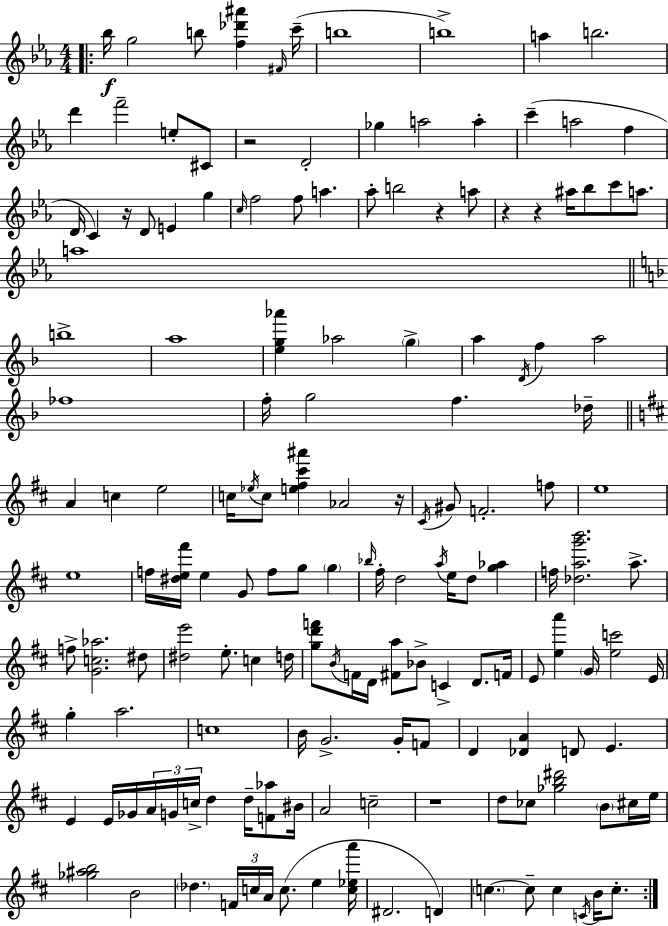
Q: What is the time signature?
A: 4/4